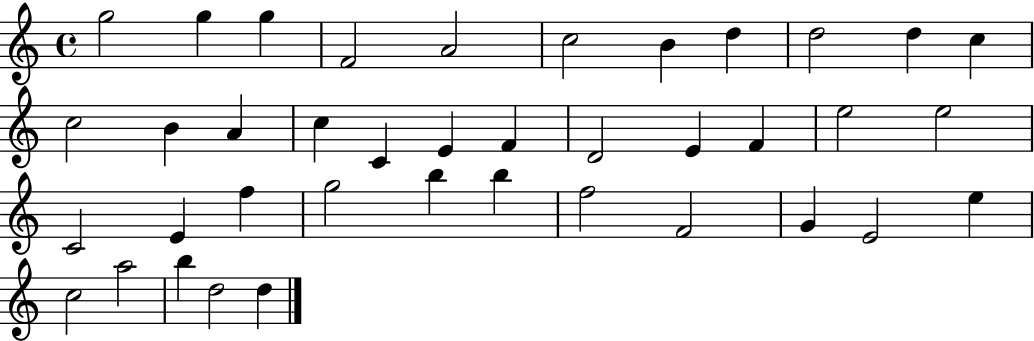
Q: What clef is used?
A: treble